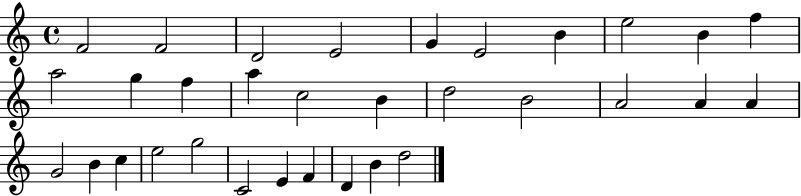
X:1
T:
M:C
L:1/8
K:C
F4 F4 | D4 E4 | G2 E4 B2 | e4 B2 f2 |
a4 g2 f2 | a2 c4 B2 | d4 B4 | A4 A2 A2 |
G4 B2 c2 | e4 g4 | C4 E2 F2 | D2 B2 d4 |]